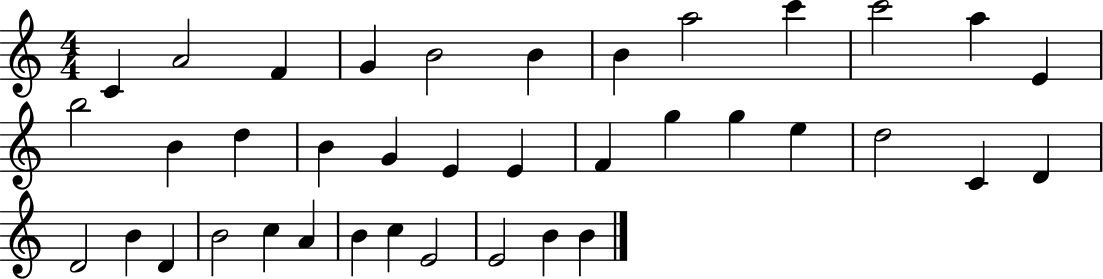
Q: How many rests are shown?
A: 0